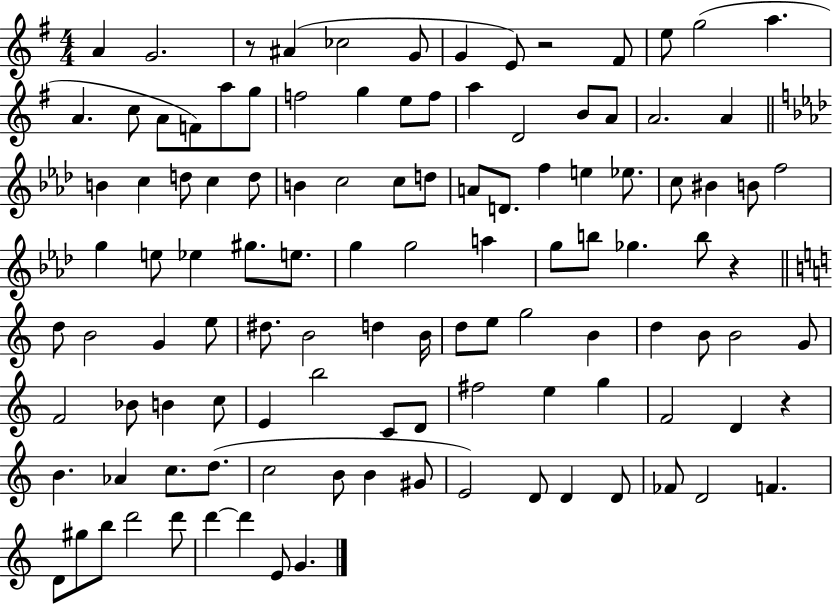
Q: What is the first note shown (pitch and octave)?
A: A4